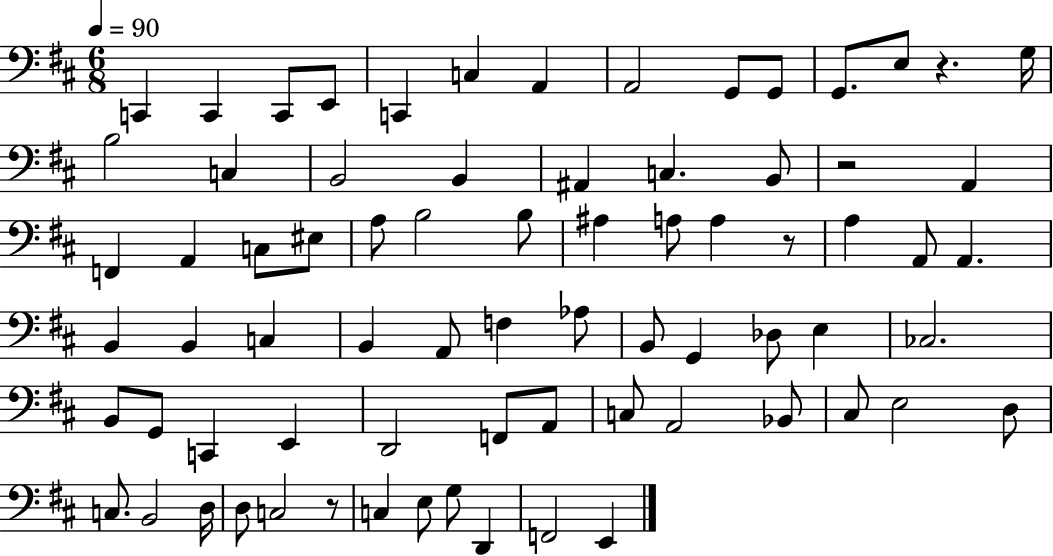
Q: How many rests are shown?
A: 4